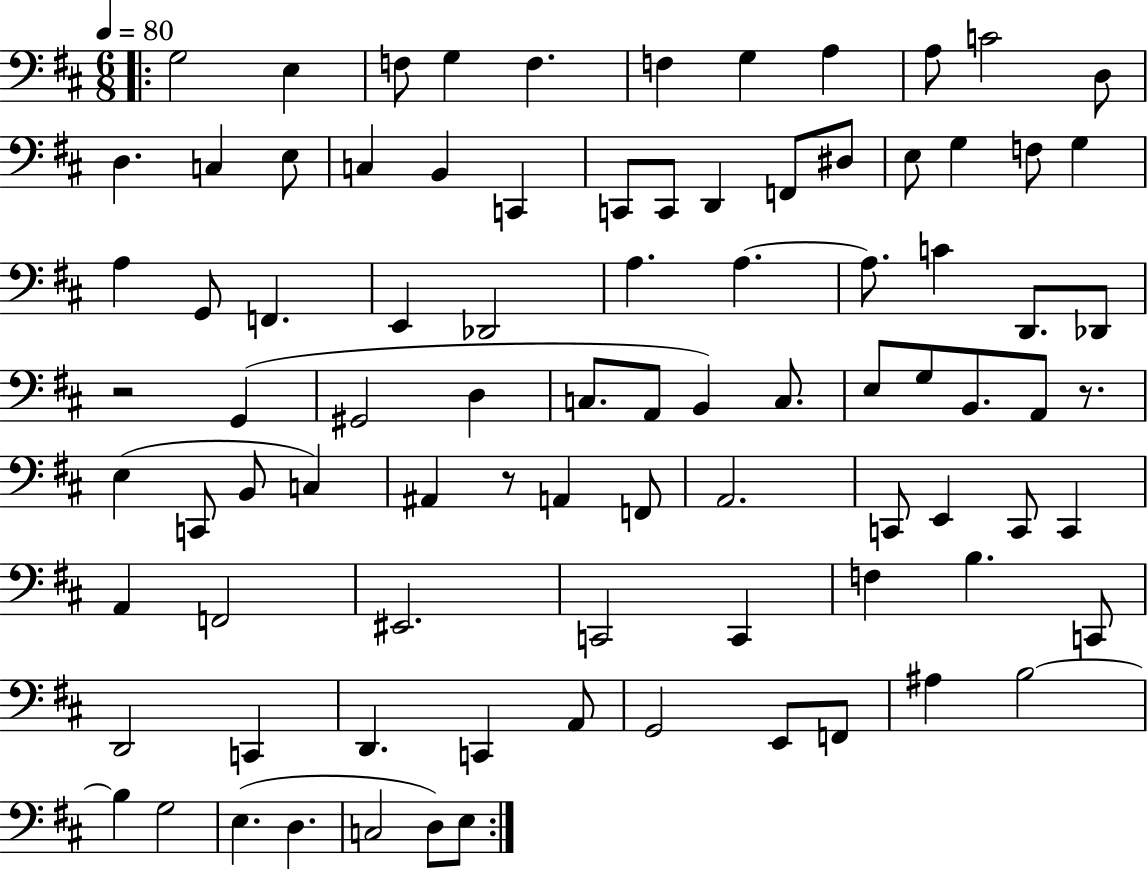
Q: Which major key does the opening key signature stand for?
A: D major